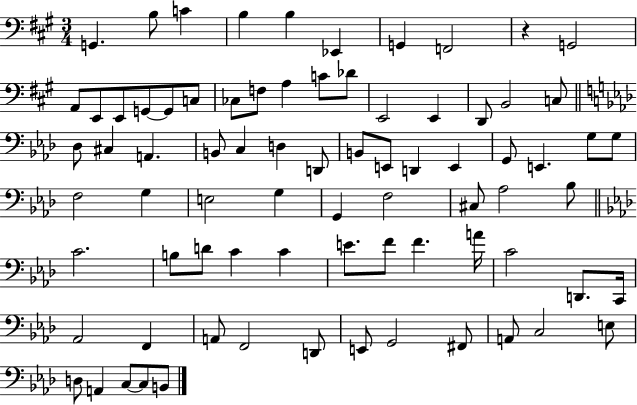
X:1
T:
M:3/4
L:1/8
K:A clef=bass
=G,,3 B, =C2 | B,2 B,2 _E,,2 | =G,,2 =F,,4 | z2 =G,,4 |
A,, E,, E,, =G,,- =G,, =C, | _C, =F, A,2 =C _D | E,,4 E,,2 | D,, B,,4 =C, ||
K:Ab clef=bass
D, ^C,2 =A,,3 | =B,, C,2 =D,2 =D,, | =B,, =E,, =D,,2 =E,,2 | G,, =E,,3 G, G, |
F,4 G,2 | =E,4 G,2 | G,,2 F,4 | ^C, A,4 B, ||
K:Fm clef=bass
C6 | =B, =D C2 C2 | =E3/2 F F3 =A/2 | C4 =D,,3/2 C,,/2 |
A,,4 F,,2 | =A,, F,,4 =D,, | =E,, G,,4 ^F,, | =A,, C,4 =E, |
=D, =A,,2 C,- C, =B,, |]